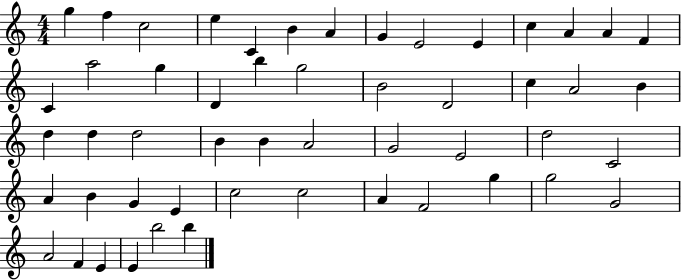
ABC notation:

X:1
T:
M:4/4
L:1/8
K:C
g2 f2 c4 | e2 C2 B2 A2 | G2 E4 E2 | c2 A2 A2 F2 |
C2 a4 g2 | D2 b2 g4 | B4 D4 | c2 A4 B2 |
d2 d2 d4 | B2 B2 A4 | G4 E4 | d4 C4 |
A2 B2 G2 E2 | c4 c4 | A2 F4 g2 | g4 G4 |
A4 F2 E2 | E2 b4 b2 |]